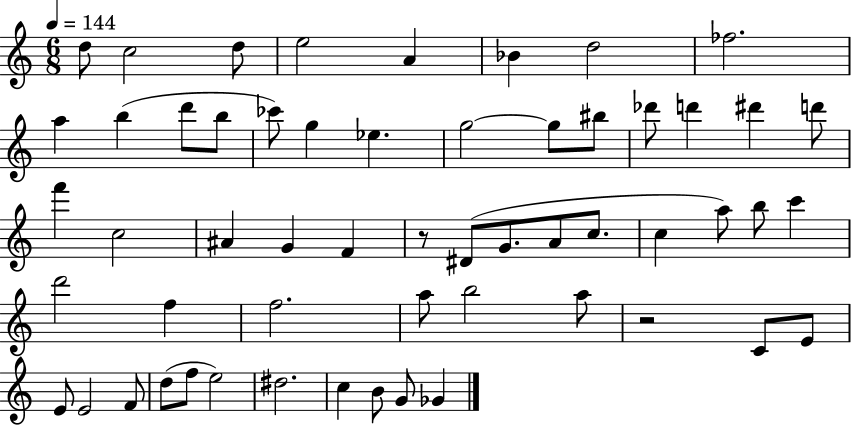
X:1
T:
M:6/8
L:1/8
Q:1/4=144
K:C
d c4 d | e4 A2 | _B2 d4 | _f6 |
a2 (b2 d' b | _c') g2 _e3 | g4- g ^b | _d' =d'2 ^d'2 =d' |
f'2 c4 | ^A2 G2 F2 | z (^D G3/2 A c3/2 | c2 a) b c'2 |
d'4 f2 | f6 | a b4 a | z4 C E |
E E4 F | (d f e4) | ^d6 | c2 B G _G2 |]